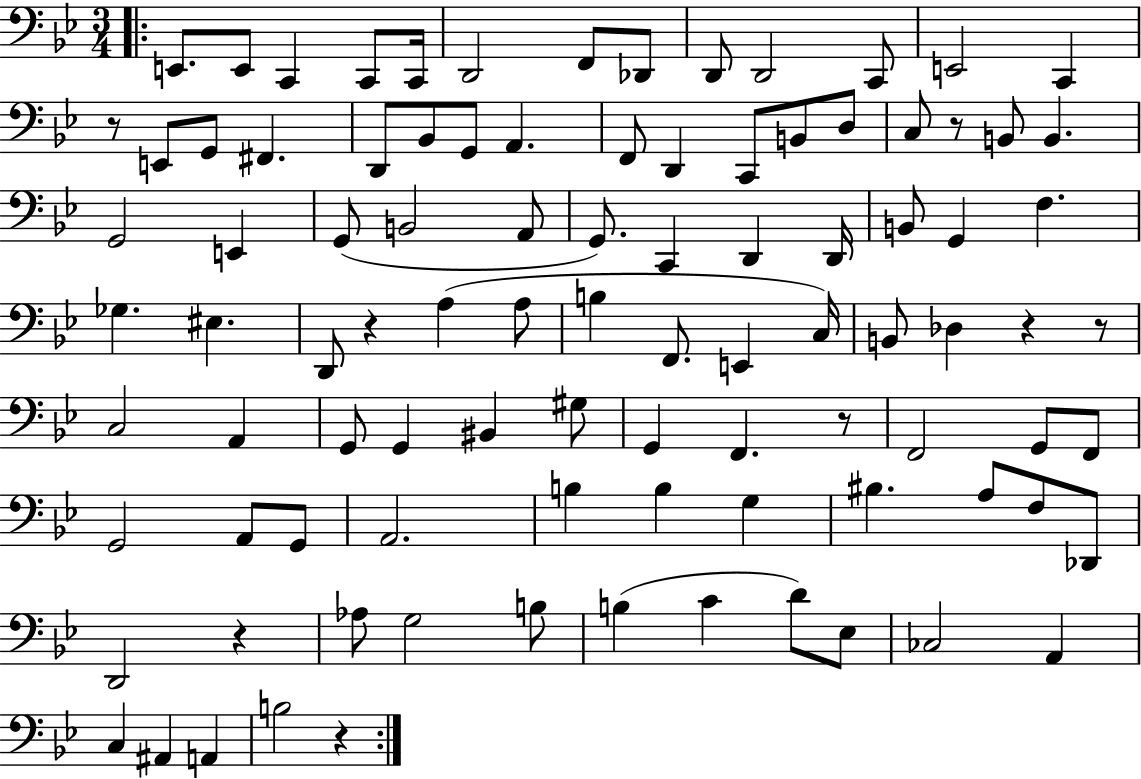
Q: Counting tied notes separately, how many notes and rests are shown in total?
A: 95